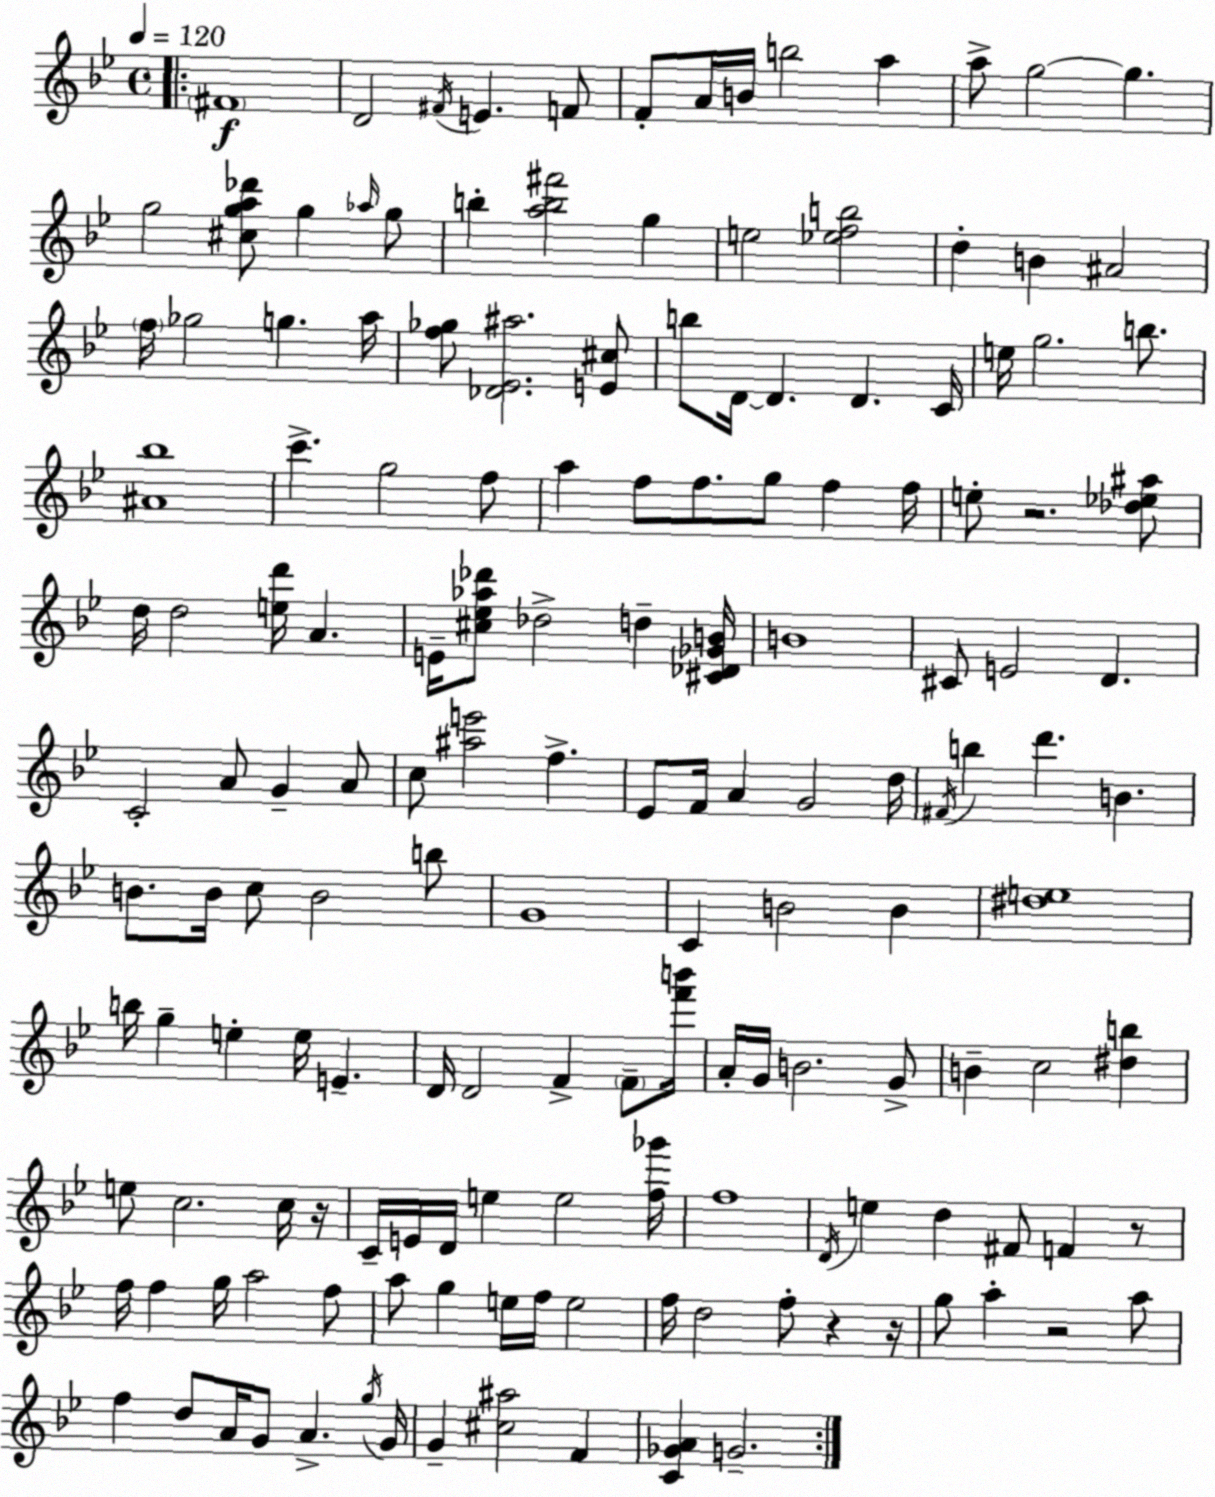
X:1
T:
M:C
L:1/8
Q:1/4=120
K:Gm
|: !f!^F8 | D4 {/^F/2} =E3 =F | .F A/2 =B/2 =b4 a2 | !accent!a g4- g3 |
g4 [^cga_d'] g2 {_a/2} g | .=b2 [a=b^f']4 g2 | =e4 [_ef=b]4 | .d2 =B2 ^A4 |
f/2 _g4 =g3 a/2 | [f_g] [_DE^a]6 [=E^c] | =b D/2- D3 D3 C/2 | =e/2 g6 =b3/2 |
[^Ab]8 | !accent!c'3 g4 f | a2 f f3/2 g f2 f/2 | .=e z6 [_d_e^a] |
d/2 d4 [=ed']/2 A3 | !tenuto!=E/2 [^c_e_a_d'] !accent!_d4 !tenuto!=d2 [^C_D_G=B]/2 | =B8 | ^C =E4 D3 |
.C4 A !tenuto!G2 A | c [^a=e']4 !accent!f3 | E F/2 A2 G4 d/2 | {/^F/2} =b2 d'3 =B3 |
=B3/2 =B/2 c =B4 =b | G8 | C2 =B4 =B2 | [^d=e]8 |
=b/2 !tenuto!g2 .=e2 =e/2 !tenuto!=E3 | D/2 D4 !accent!F2 !tenuto!F [f'=b']/2 | .A/2 G/2 =B6 !accent!G | !tenuto!=B2 c4 [^d=b]2 |
=e c6 c/2 z/2 | !tenuto!C/2 =E/2 D/2 =e2 =e4 [f_g']/2 | f8 | {/D/2} =e2 d2 ^F =F2 z |
f/2 f2 g/2 a4 f | a g2 =e/2 f/2 =e4 | f/2 d4 .f z2 z/2 | g .a2 z4 a |
f2 d A/2 G !accent!A3 {/g/2} G/2 | !tenuto!G2 [^c^a]4 F2 | [C_GA]2 !tenuto!=G6 :|